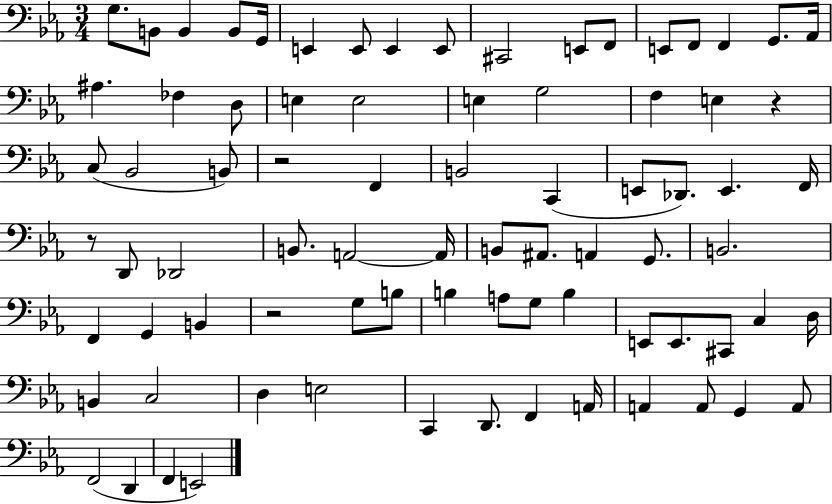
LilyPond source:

{
  \clef bass
  \numericTimeSignature
  \time 3/4
  \key ees \major
  g8. b,8 b,4 b,8 g,16 | e,4 e,8 e,4 e,8 | cis,2 e,8 f,8 | e,8 f,8 f,4 g,8. aes,16 | \break ais4. fes4 d8 | e4 e2 | e4 g2 | f4 e4 r4 | \break c8( bes,2 b,8) | r2 f,4 | b,2 c,4( | e,8 des,8.) e,4. f,16 | \break r8 d,8 des,2 | b,8. a,2~ a,16 | b,8 ais,8. a,4 g,8. | b,2. | \break f,4 g,4 b,4 | r2 g8 b8 | b4 a8 g8 b4 | e,8 e,8. cis,8 c4 d16 | \break b,4 c2 | d4 e2 | c,4 d,8. f,4 a,16 | a,4 a,8 g,4 a,8 | \break f,2( d,4 | f,4 e,2) | \bar "|."
}